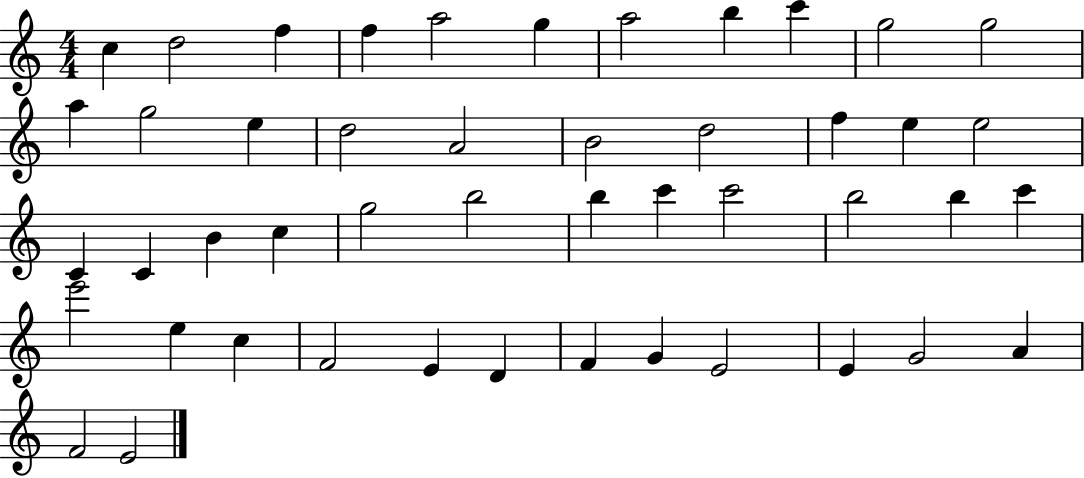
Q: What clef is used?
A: treble